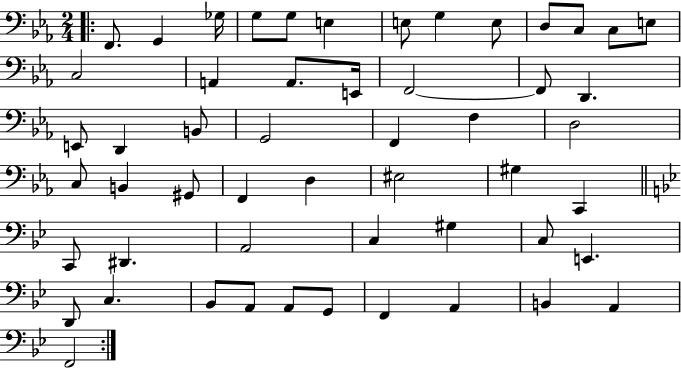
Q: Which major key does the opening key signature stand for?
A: Eb major